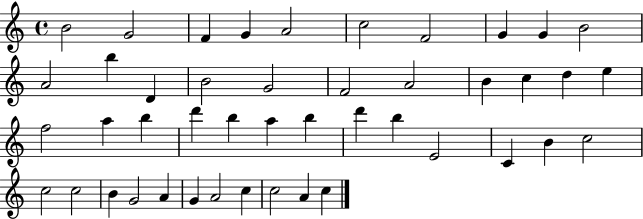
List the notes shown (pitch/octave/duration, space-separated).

B4/h G4/h F4/q G4/q A4/h C5/h F4/h G4/q G4/q B4/h A4/h B5/q D4/q B4/h G4/h F4/h A4/h B4/q C5/q D5/q E5/q F5/h A5/q B5/q D6/q B5/q A5/q B5/q D6/q B5/q E4/h C4/q B4/q C5/h C5/h C5/h B4/q G4/h A4/q G4/q A4/h C5/q C5/h A4/q C5/q